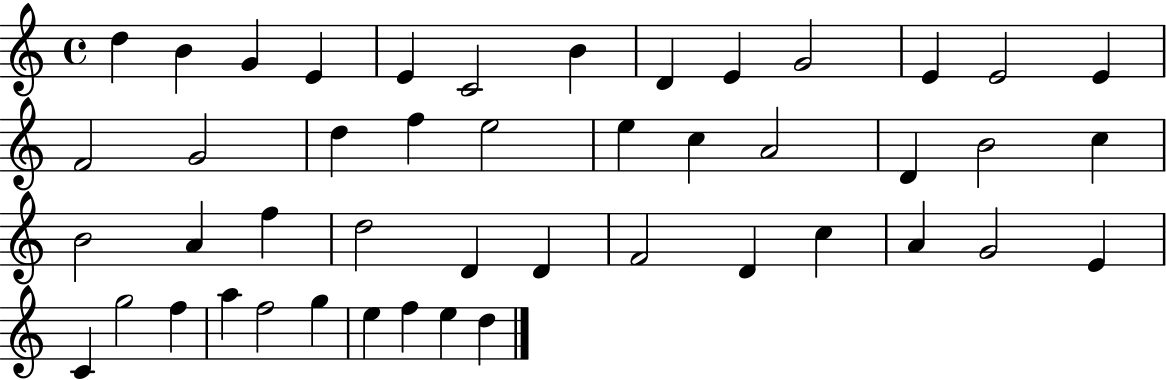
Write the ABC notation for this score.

X:1
T:
M:C
L:1/8
K:C
d2 B2 G2 E2 | E2 C4 B2 | D2 E2 G4 | E2 E4 E2 |
F4 G4 | d2 f2 e4 | e2 c2 A4 | D2 B4 c2 |
B4 A2 f2 | d4 D2 D2 | F4 D2 c2 | A2 G4 E2 |
C2 g4 f2 | a2 f4 g2 | e2 f2 e2 d2 |]